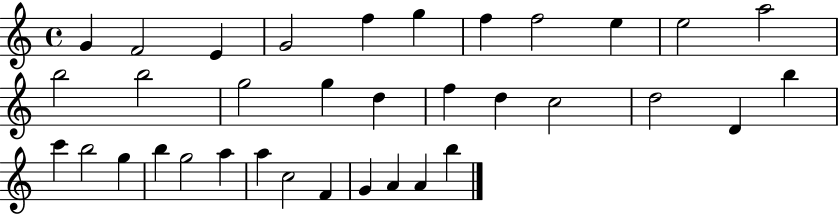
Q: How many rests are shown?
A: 0